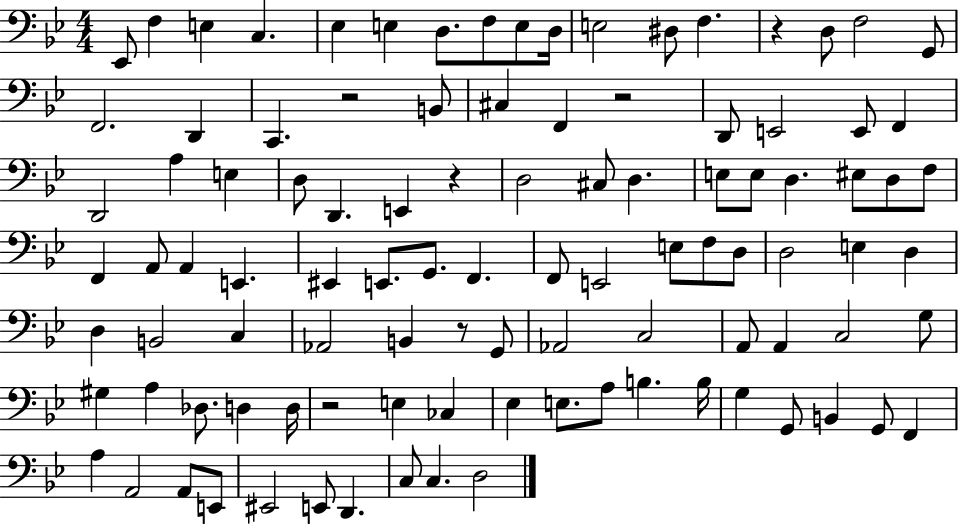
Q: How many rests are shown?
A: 6